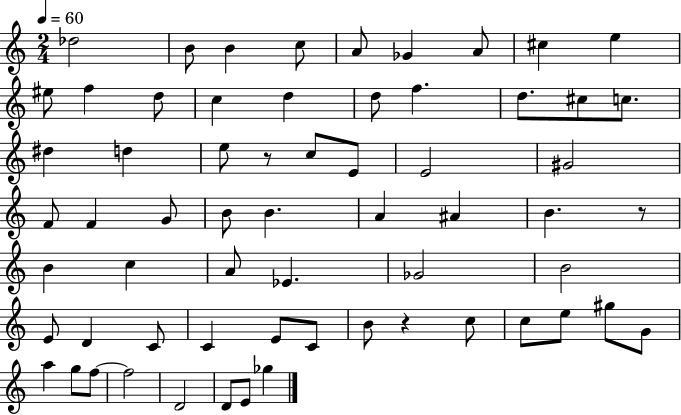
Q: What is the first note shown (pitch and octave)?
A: Db5